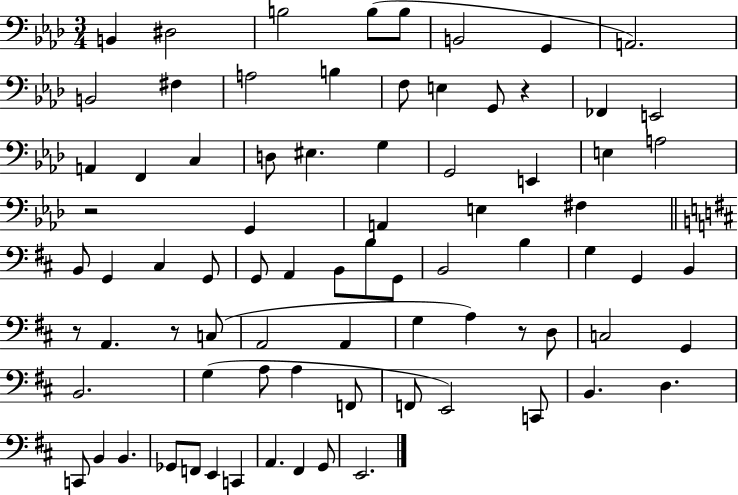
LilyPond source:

{
  \clef bass
  \numericTimeSignature
  \time 3/4
  \key aes \major
  b,4 dis2 | b2 b8( b8 | b,2 g,4 | a,2.) | \break b,2 fis4 | a2 b4 | f8 e4 g,8 r4 | fes,4 e,2 | \break a,4 f,4 c4 | d8 eis4. g4 | g,2 e,4 | e4 a2 | \break r2 g,4 | a,4 e4 fis4 | \bar "||" \break \key d \major b,8 g,4 cis4 g,8 | g,8 a,4 b,8 b8 g,8 | b,2 b4 | g4 g,4 b,4 | \break r8 a,4. r8 c8( | a,2 a,4 | g4 a4) r8 d8 | c2 g,4 | \break b,2. | g4( a8 a4 f,8 | f,8 e,2) c,8 | b,4. d4. | \break c,8 b,4 b,4. | ges,8 f,8 e,4 c,4 | a,4. fis,4 g,8 | e,2. | \break \bar "|."
}